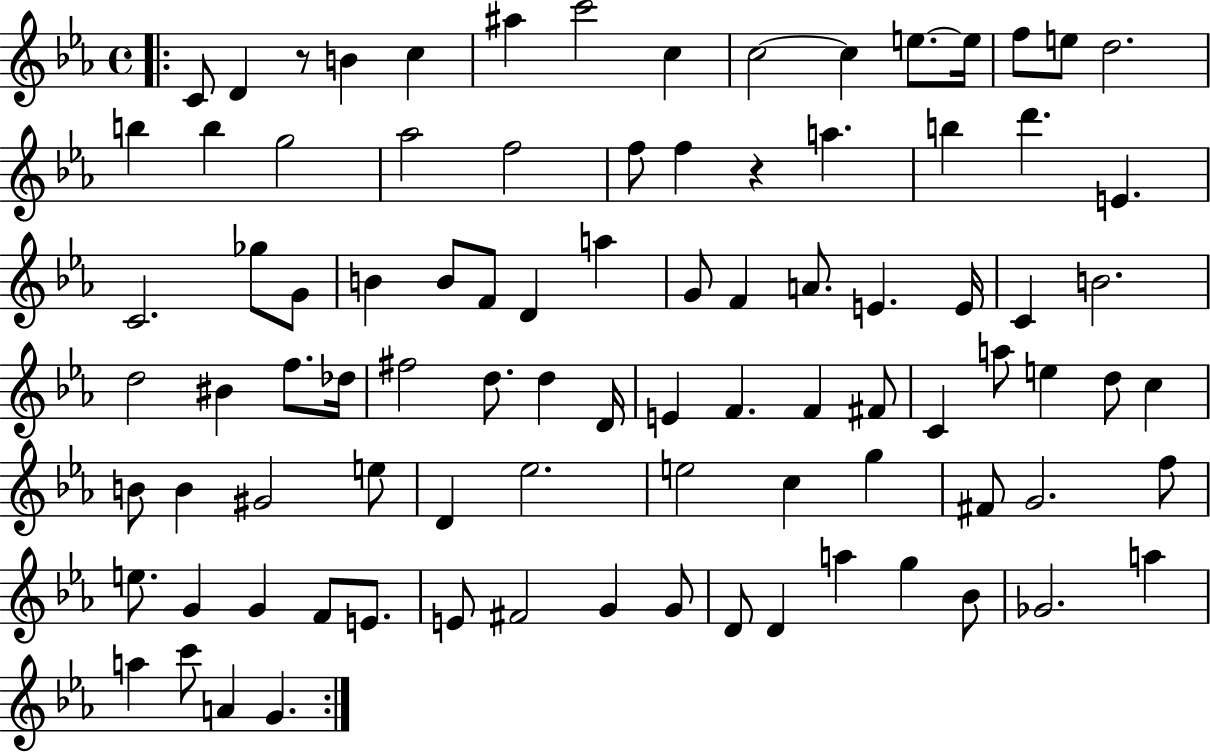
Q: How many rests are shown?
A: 2